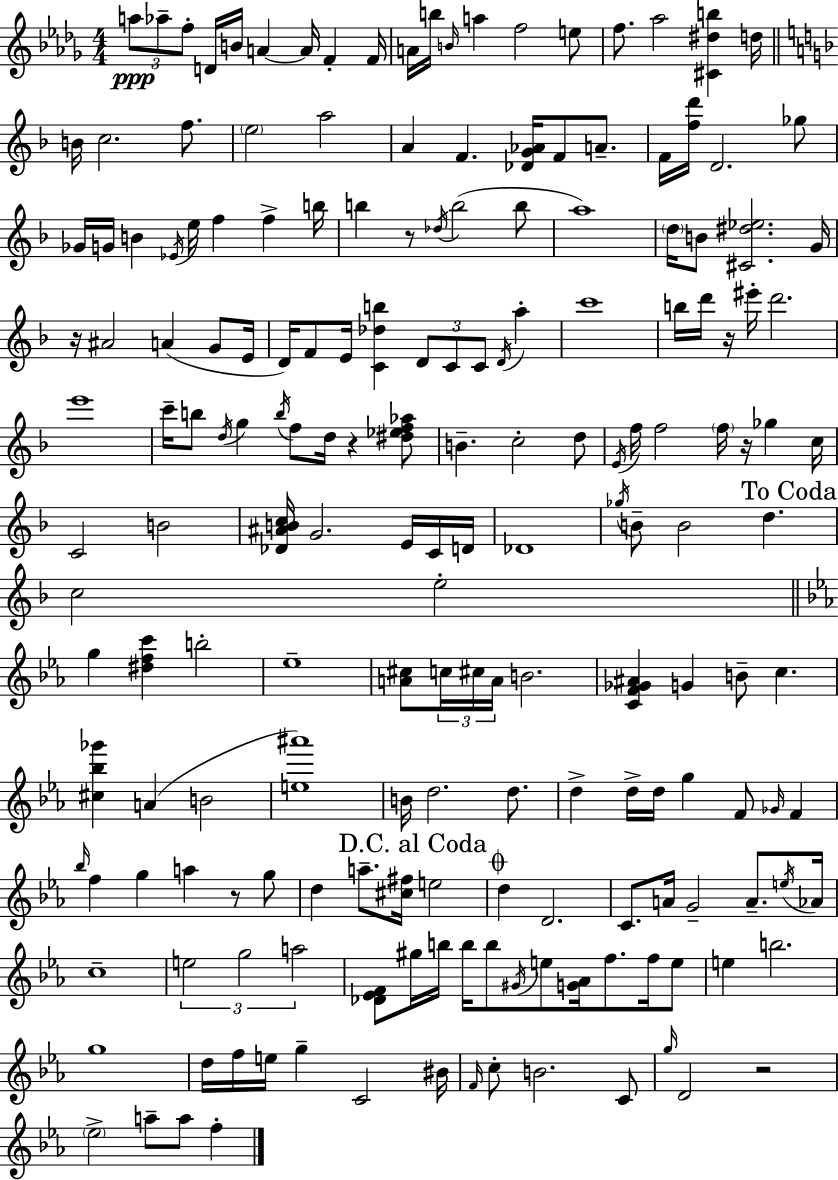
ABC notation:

X:1
T:
M:4/4
L:1/8
K:Bbm
(3!ppp!=a !tenuto!_a .f =D/2 =B/2 =A2- =A/2 .F2 F/2 | =A/2 =b/2 {=B/2} =a2 f4 =e | f3/2 a4 [^C^d=b]2 =d/2 ||
K:Dm
=B/2 c6 f3/2 | e4 a4 | A2 F3 [_DG_A]/2 F !tenuto!=A3/2 | F/2 [fd']/2 D6 _g |
_G/2 =G/2 =B2 {/_E/2} =e/2 f2 !accent!f2 =b/2 | =b2 z {/_d/2} (=b4 =b | a8) | d/2 =B [^C^d_e]6 G/2 |
z/2 ^A4 (=A2 G E/2 | D/2) F E/2 [C_d=b]2 (3=D C C {/=D/2} .a2 | c'8 | =b/2 d'/2 z/2 .^e'/2 d'6 |
e'8 | !tenuto!c'/2 =b {/d/2} g2 {/=b/2} f d/2 z2 [^d_ef_a] | !tenuto!=B3 .c4 d | {/E/2} f/2 f4 f/2 z/2 _g2 c/2 |
C4 =B4 | [_D^A=Bc]/2 G6 E/2 C/2 =D/2 | _D8 | {/_g/2} !tenuto!=B =B4 d3 "^To Coda"|
c4 .e4 ||
K:Cm
g2 [^dfc']2 .=b4 | !tenuto!e8 | [=A^c] (3=c/2 ^c/2 =A/2 =B6 | [CF_G^A]2 =G2 !tenuto!=B c3 |
[^cb_g']2 (=A2 =B4 | [=e^a']8) | =B/2 d6 d3/2 | !accent!d2 !accent!d/2 d/2 g2 F {_G/2} F2 |
{b/2} f2 g2 =a2 z g | d2 !tenuto!=a3/2 [^c^f]/2 =e4 "^D.C. al Coda"| !coda!d2 D6 | C3/2 =A/2 !tenuto!G4 !tenuto!=A3/2 {/=e/2} _A/2 |
!tenuto!c8 | (3=e4 g4 =a4 | [_DEF] ^g/2 =b/2 =b/2 =b {/^G/2} =e [=GA]/2 f3/2 f/2 =e | =e2 =b6 |
g8 | d/2 f/2 =e/2 !tenuto!g2 C4 ^B/2 | {F/2} .c =B6 C | {g/2} D4 z4 |
!accent!e4 !tenuto!=a =a .f2 |]